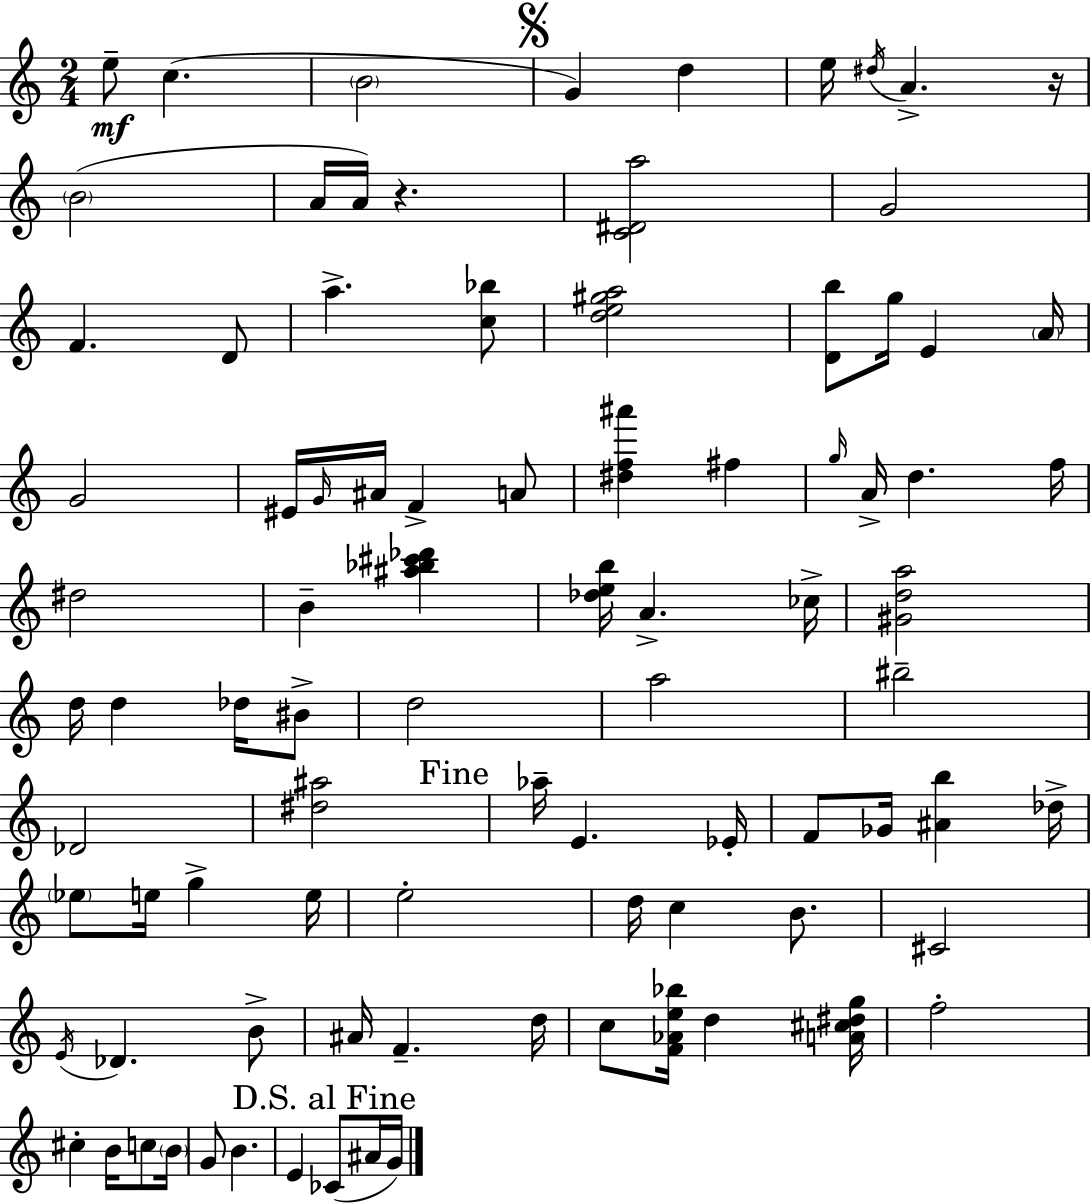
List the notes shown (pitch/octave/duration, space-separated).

E5/e C5/q. B4/h G4/q D5/q E5/s {D#5/s} A4/q. R/s B4/h A4/s A4/s R/q. [C4,D#4,A5]/h G4/h F4/q. D4/e A5/q. [C5,Bb5]/e [D5,E5,G#5,A5]/h [D4,B5]/e G5/s E4/q A4/s G4/h E#4/s {G4/s} A#4/s F4/q A4/e [D#5,F5,A#6]/q F#5/q {G5/s} A4/s D5/q. F5/s D#5/h B4/q [A#5,Bb5,C#6,Db6]/q [Db5,E5,B5]/s A4/q. Cb5/s [G#4,D5,A5]/h D5/s D5/q Db5/s B#4/e D5/h A5/h B#5/h Db4/h [D#5,A#5]/h Ab5/s E4/q. Eb4/s F4/e Gb4/s [A#4,B5]/q Db5/s Eb5/e E5/s G5/q E5/s E5/h D5/s C5/q B4/e. C#4/h {E4/s} Db4/q. B4/e A#4/s F4/q. D5/s C5/e [F4,Ab4,E5,Bb5]/s D5/q [A4,C#5,D#5,G5]/s F5/h C#5/q B4/s C5/e B4/s G4/e B4/q. E4/q Cb4/e A#4/s G4/s